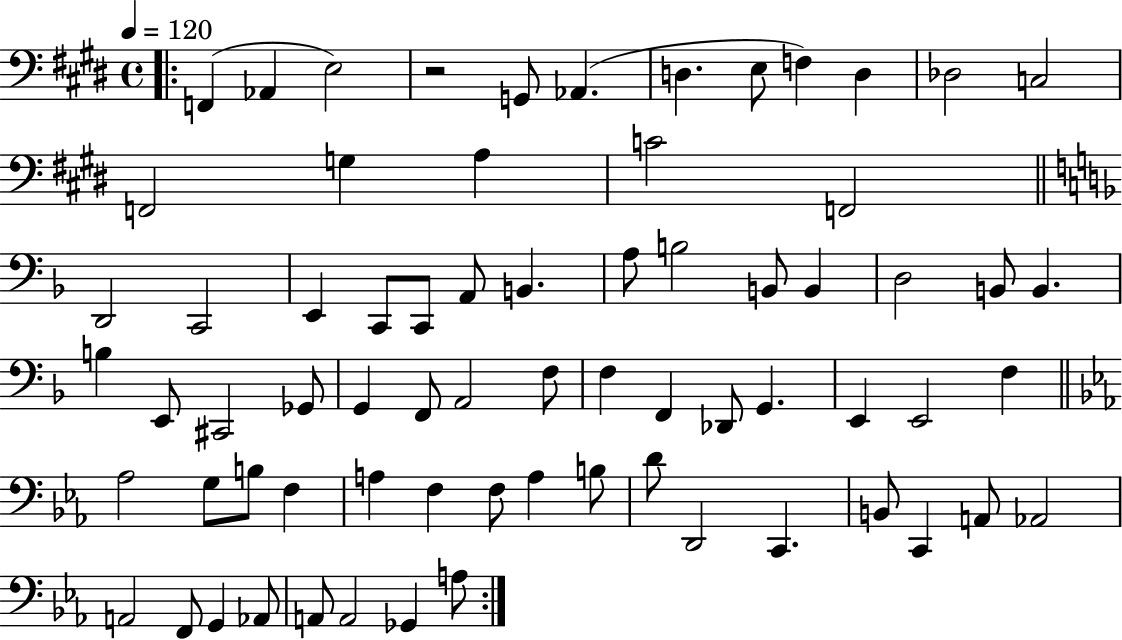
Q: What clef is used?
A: bass